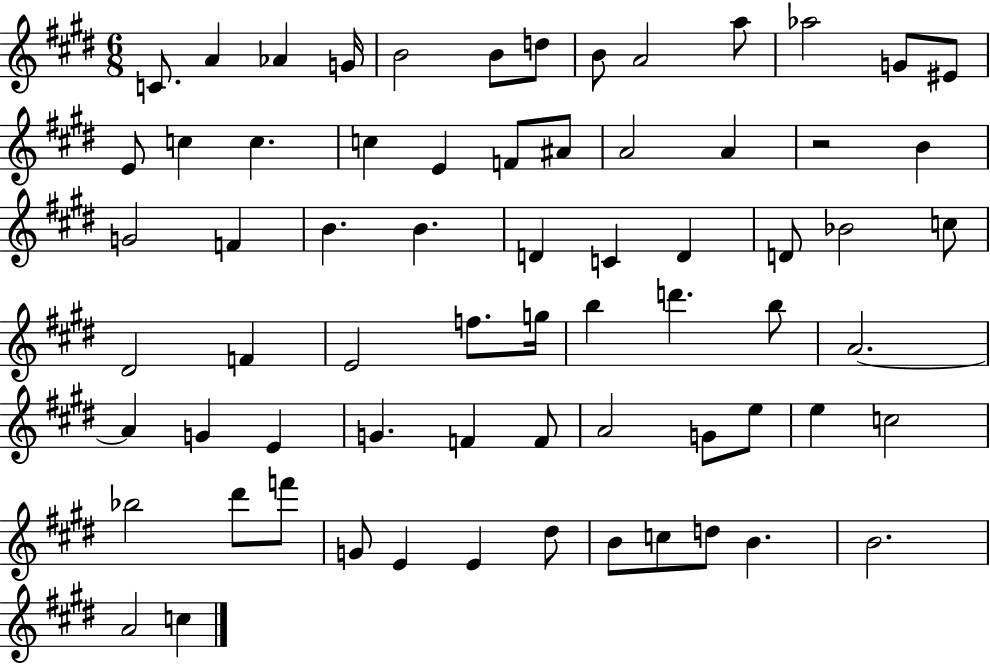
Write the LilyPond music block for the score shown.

{
  \clef treble
  \numericTimeSignature
  \time 6/8
  \key e \major
  c'8. a'4 aes'4 g'16 | b'2 b'8 d''8 | b'8 a'2 a''8 | aes''2 g'8 eis'8 | \break e'8 c''4 c''4. | c''4 e'4 f'8 ais'8 | a'2 a'4 | r2 b'4 | \break g'2 f'4 | b'4. b'4. | d'4 c'4 d'4 | d'8 bes'2 c''8 | \break dis'2 f'4 | e'2 f''8. g''16 | b''4 d'''4. b''8 | a'2.~ | \break a'4 g'4 e'4 | g'4. f'4 f'8 | a'2 g'8 e''8 | e''4 c''2 | \break bes''2 dis'''8 f'''8 | g'8 e'4 e'4 dis''8 | b'8 c''8 d''8 b'4. | b'2. | \break a'2 c''4 | \bar "|."
}